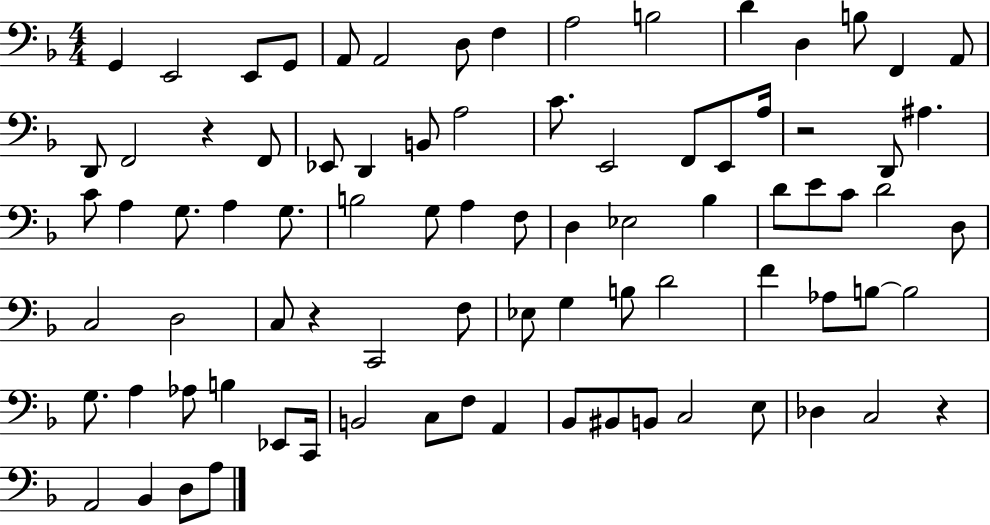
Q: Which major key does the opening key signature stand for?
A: F major